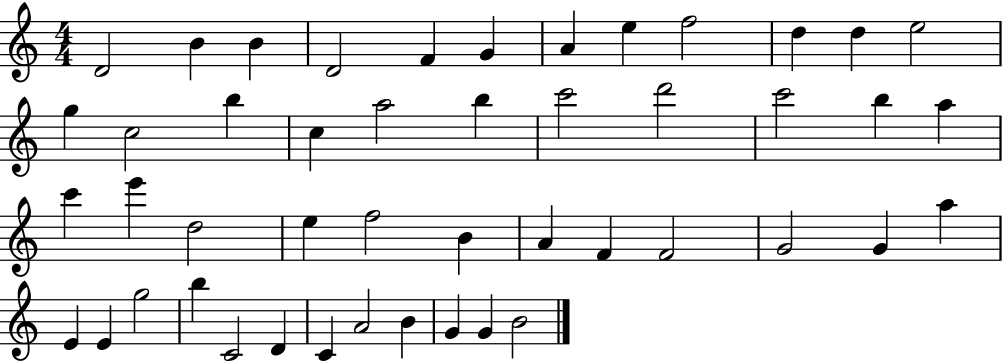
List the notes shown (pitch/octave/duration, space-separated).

D4/h B4/q B4/q D4/h F4/q G4/q A4/q E5/q F5/h D5/q D5/q E5/h G5/q C5/h B5/q C5/q A5/h B5/q C6/h D6/h C6/h B5/q A5/q C6/q E6/q D5/h E5/q F5/h B4/q A4/q F4/q F4/h G4/h G4/q A5/q E4/q E4/q G5/h B5/q C4/h D4/q C4/q A4/h B4/q G4/q G4/q B4/h